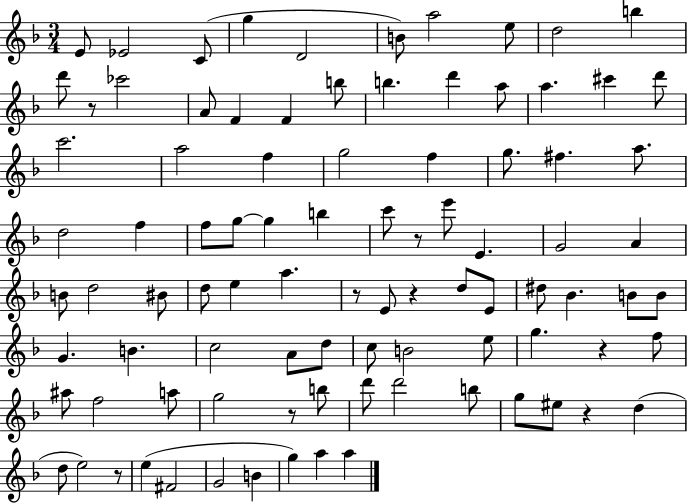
X:1
T:
M:3/4
L:1/8
K:F
E _E4 (C | g2 D4 | =B) a4 e | d4 =b2 |
d' z _c'4 | A F2 F2 =b | =b3 d'2 a | a3 ^c'2 d' |
c'6 | a4 f2 | g4 f2 | g3/2 ^f3 a3/2 |
d4 f2 | f g- g2 =b2 | c' z e' E3 | G4 A2 |
=B d4 ^B | d e2 a3 | z E z2 d E | ^d B3 =B =B |
G3 =B3 | c4 A d | c =B4 e | g3 z2 f |
^a f4 =a | g4 z =b | d' d'4 =b | g ^e z2 (d2 |
d e4) z | (e2 ^F4 | G4 =B2 | g2) a2 a2 |]